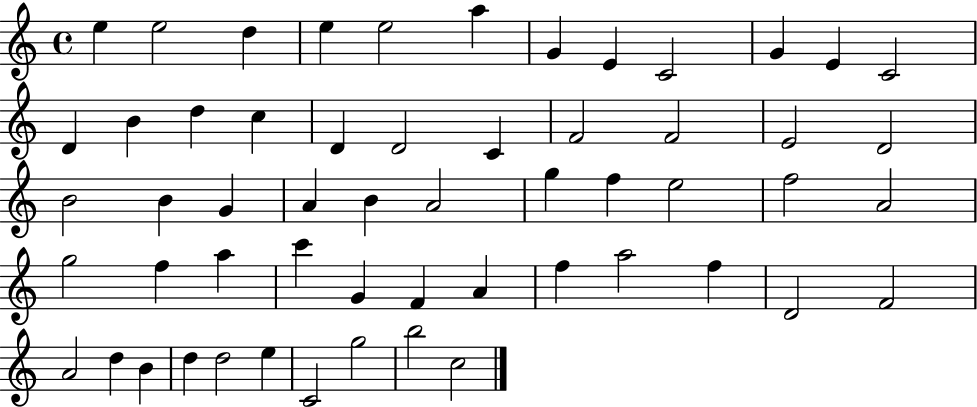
{
  \clef treble
  \time 4/4
  \defaultTimeSignature
  \key c \major
  e''4 e''2 d''4 | e''4 e''2 a''4 | g'4 e'4 c'2 | g'4 e'4 c'2 | \break d'4 b'4 d''4 c''4 | d'4 d'2 c'4 | f'2 f'2 | e'2 d'2 | \break b'2 b'4 g'4 | a'4 b'4 a'2 | g''4 f''4 e''2 | f''2 a'2 | \break g''2 f''4 a''4 | c'''4 g'4 f'4 a'4 | f''4 a''2 f''4 | d'2 f'2 | \break a'2 d''4 b'4 | d''4 d''2 e''4 | c'2 g''2 | b''2 c''2 | \break \bar "|."
}